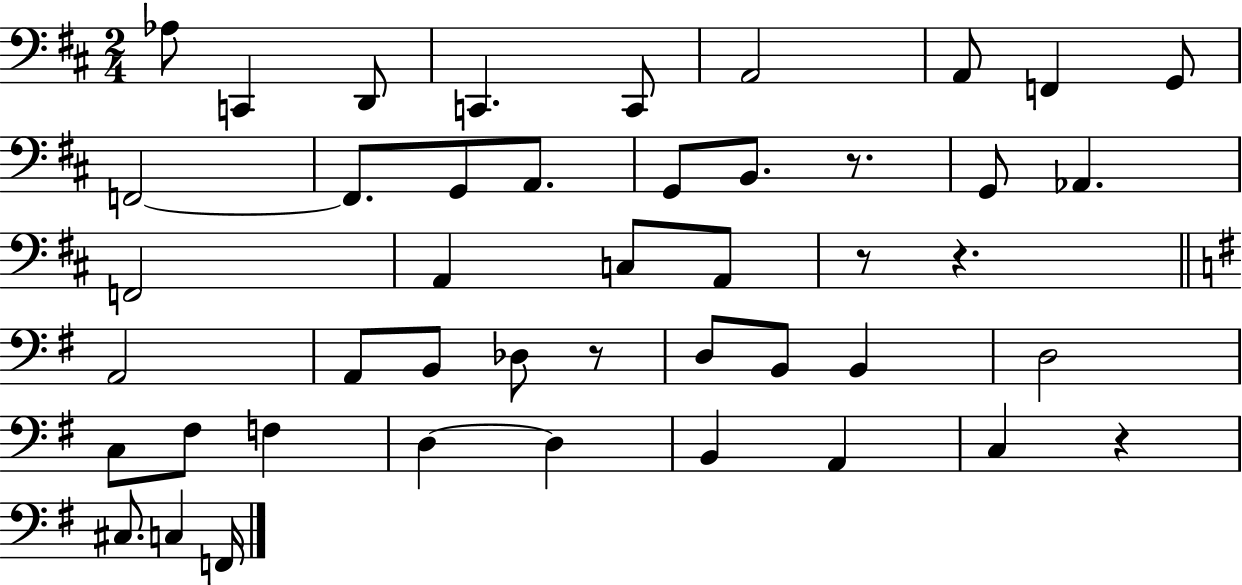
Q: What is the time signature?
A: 2/4